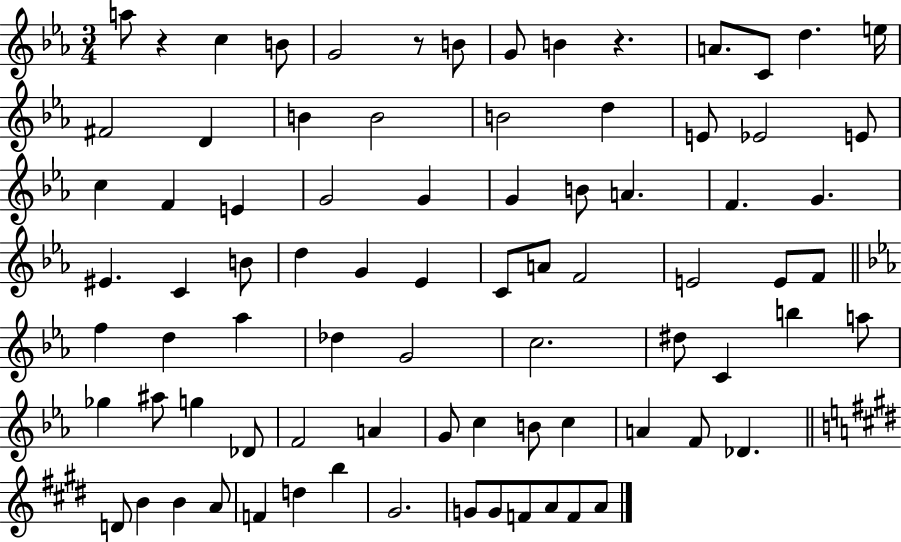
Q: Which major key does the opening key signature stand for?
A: Eb major